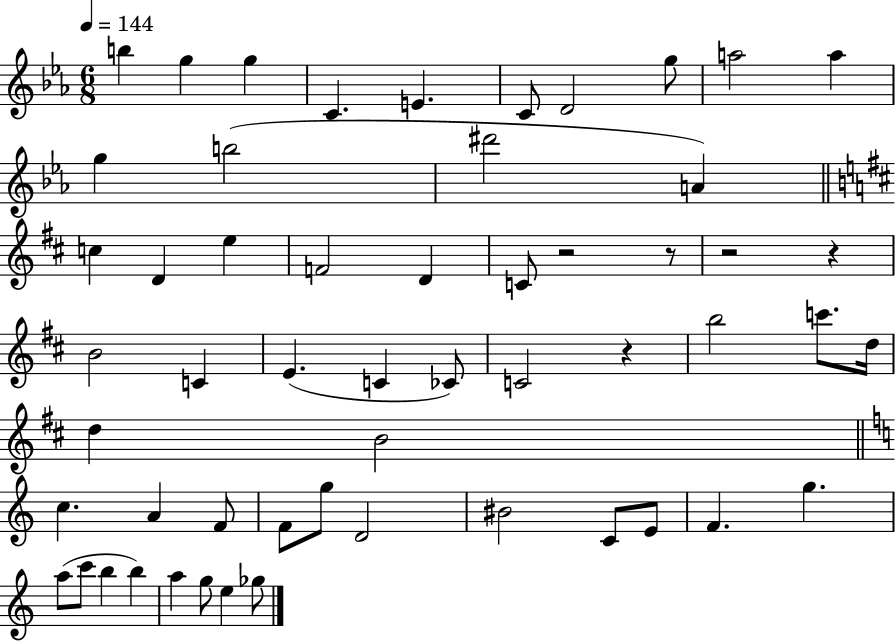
{
  \clef treble
  \numericTimeSignature
  \time 6/8
  \key ees \major
  \tempo 4 = 144
  b''4 g''4 g''4 | c'4. e'4. | c'8 d'2 g''8 | a''2 a''4 | \break g''4 b''2( | dis'''2 a'4) | \bar "||" \break \key b \minor c''4 d'4 e''4 | f'2 d'4 | c'8 r2 r8 | r2 r4 | \break b'2 c'4 | e'4.( c'4 ces'8) | c'2 r4 | b''2 c'''8. d''16 | \break d''4 b'2 | \bar "||" \break \key c \major c''4. a'4 f'8 | f'8 g''8 d'2 | bis'2 c'8 e'8 | f'4. g''4. | \break a''8( c'''8 b''4 b''4) | a''4 g''8 e''4 ges''8 | \bar "|."
}